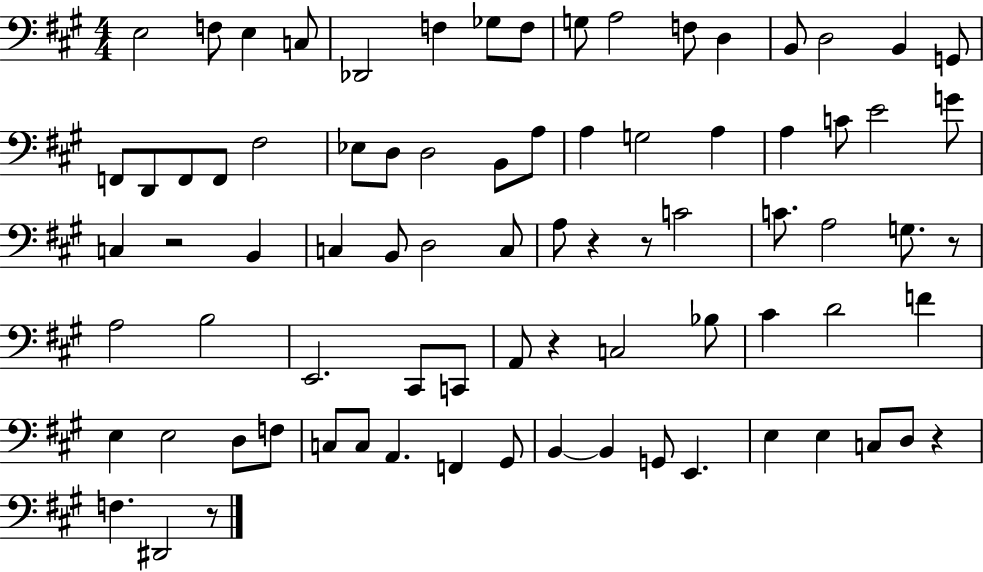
E3/h F3/e E3/q C3/e Db2/h F3/q Gb3/e F3/e G3/e A3/h F3/e D3/q B2/e D3/h B2/q G2/e F2/e D2/e F2/e F2/e F#3/h Eb3/e D3/e D3/h B2/e A3/e A3/q G3/h A3/q A3/q C4/e E4/h G4/e C3/q R/h B2/q C3/q B2/e D3/h C3/e A3/e R/q R/e C4/h C4/e. A3/h G3/e. R/e A3/h B3/h E2/h. C#2/e C2/e A2/e R/q C3/h Bb3/e C#4/q D4/h F4/q E3/q E3/h D3/e F3/e C3/e C3/e A2/q. F2/q G#2/e B2/q B2/q G2/e E2/q. E3/q E3/q C3/e D3/e R/q F3/q. D#2/h R/e